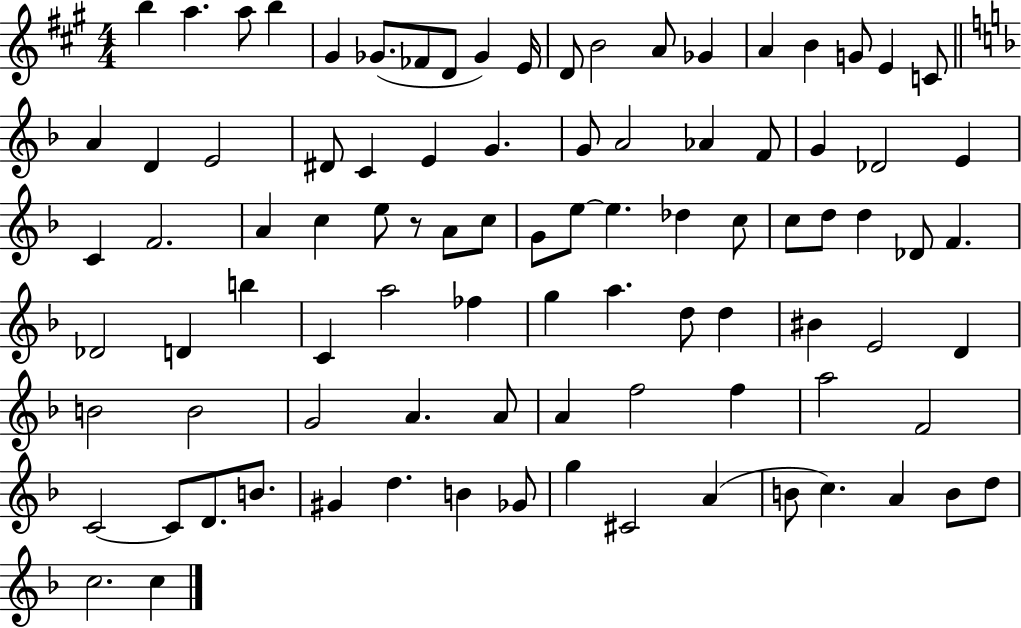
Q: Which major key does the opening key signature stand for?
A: A major